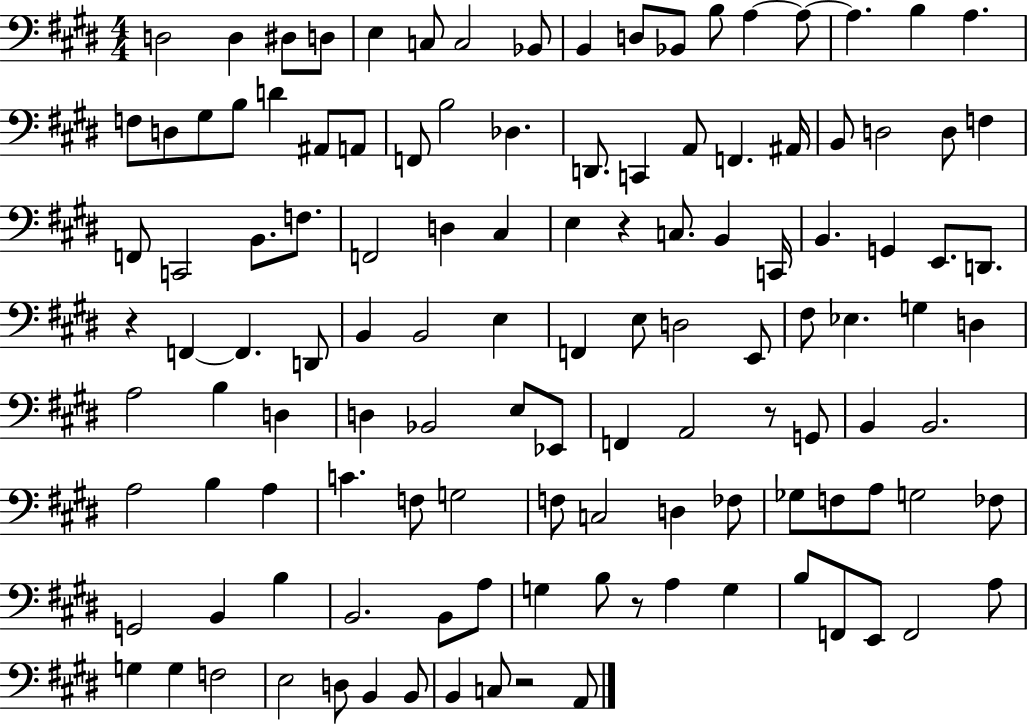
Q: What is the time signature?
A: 4/4